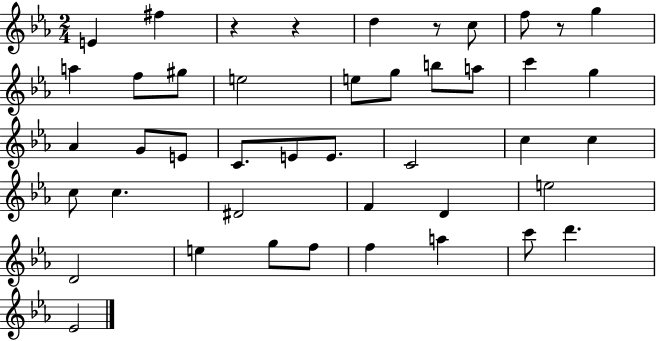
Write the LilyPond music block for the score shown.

{
  \clef treble
  \numericTimeSignature
  \time 2/4
  \key ees \major
  e'4 fis''4 | r4 r4 | d''4 r8 c''8 | f''8 r8 g''4 | \break a''4 f''8 gis''8 | e''2 | e''8 g''8 b''8 a''8 | c'''4 g''4 | \break aes'4 g'8 e'8 | c'8. e'8 e'8. | c'2 | c''4 c''4 | \break c''8 c''4. | dis'2 | f'4 d'4 | e''2 | \break d'2 | e''4 g''8 f''8 | f''4 a''4 | c'''8 d'''4. | \break ees'2 | \bar "|."
}